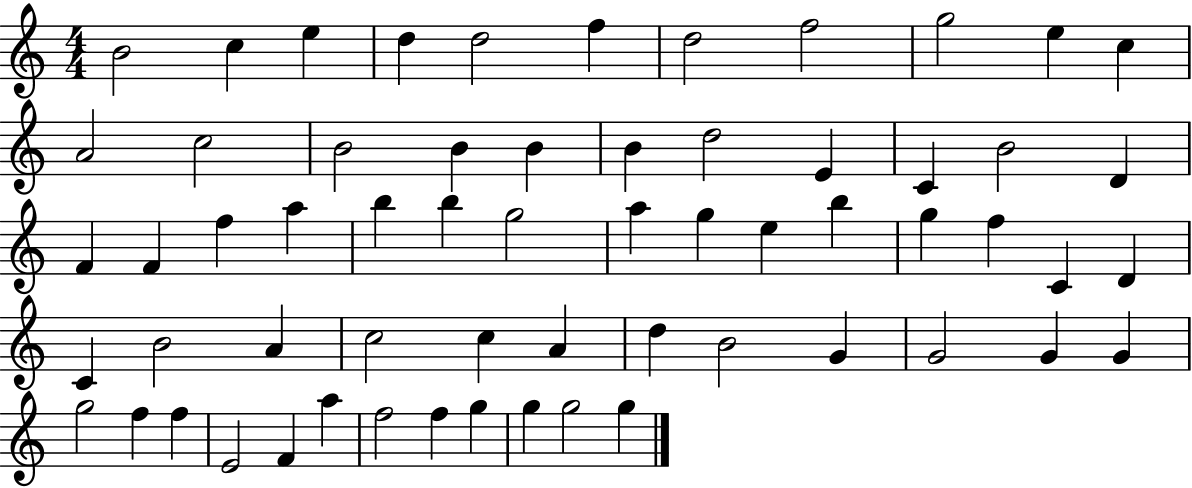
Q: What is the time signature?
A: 4/4